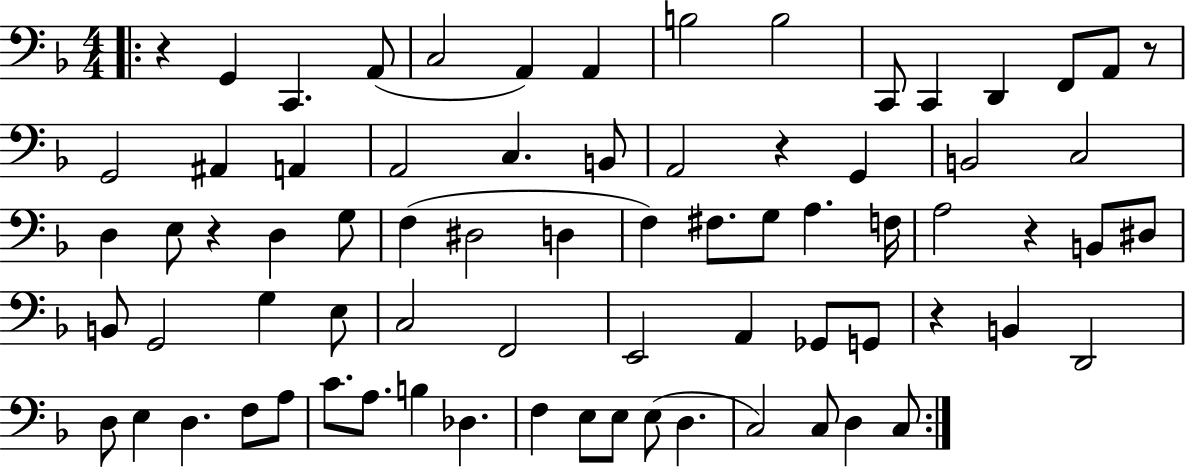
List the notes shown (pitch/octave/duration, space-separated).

R/q G2/q C2/q. A2/e C3/h A2/q A2/q B3/h B3/h C2/e C2/q D2/q F2/e A2/e R/e G2/h A#2/q A2/q A2/h C3/q. B2/e A2/h R/q G2/q B2/h C3/h D3/q E3/e R/q D3/q G3/e F3/q D#3/h D3/q F3/q F#3/e. G3/e A3/q. F3/s A3/h R/q B2/e D#3/e B2/e G2/h G3/q E3/e C3/h F2/h E2/h A2/q Gb2/e G2/e R/q B2/q D2/h D3/e E3/q D3/q. F3/e A3/e C4/e. A3/e. B3/q Db3/q. F3/q E3/e E3/e E3/e D3/q. C3/h C3/e D3/q C3/e